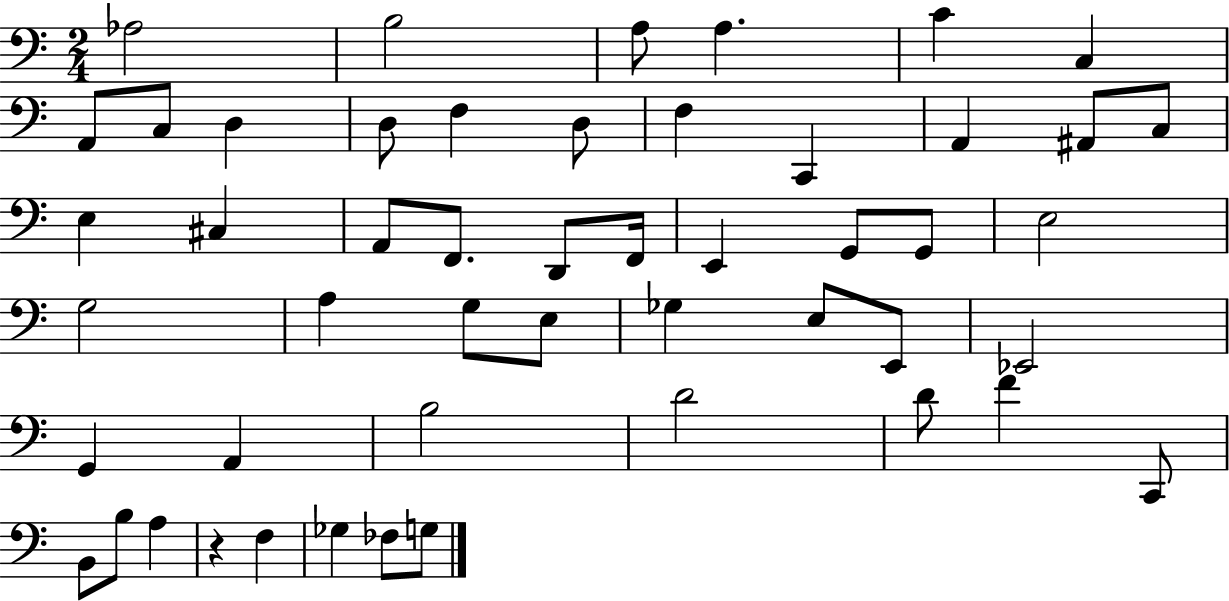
{
  \clef bass
  \numericTimeSignature
  \time 2/4
  \key c \major
  aes2 | b2 | a8 a4. | c'4 c4 | \break a,8 c8 d4 | d8 f4 d8 | f4 c,4 | a,4 ais,8 c8 | \break e4 cis4 | a,8 f,8. d,8 f,16 | e,4 g,8 g,8 | e2 | \break g2 | a4 g8 e8 | ges4 e8 e,8 | ees,2 | \break g,4 a,4 | b2 | d'2 | d'8 f'4 c,8 | \break b,8 b8 a4 | r4 f4 | ges4 fes8 g8 | \bar "|."
}